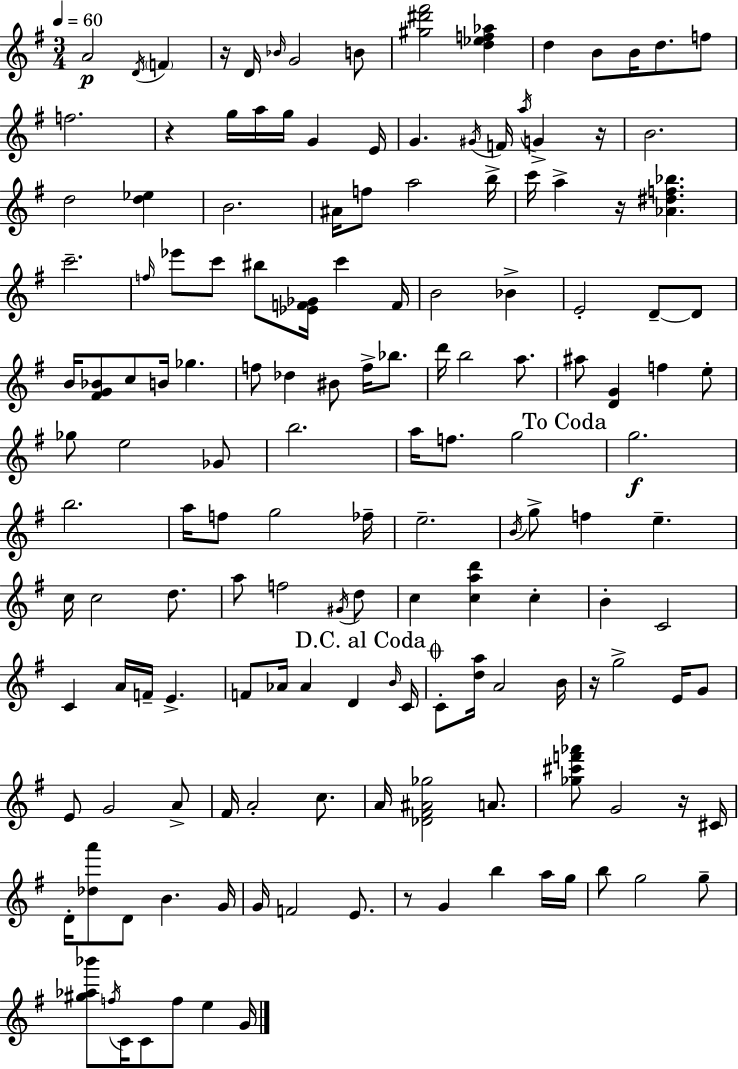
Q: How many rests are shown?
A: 7